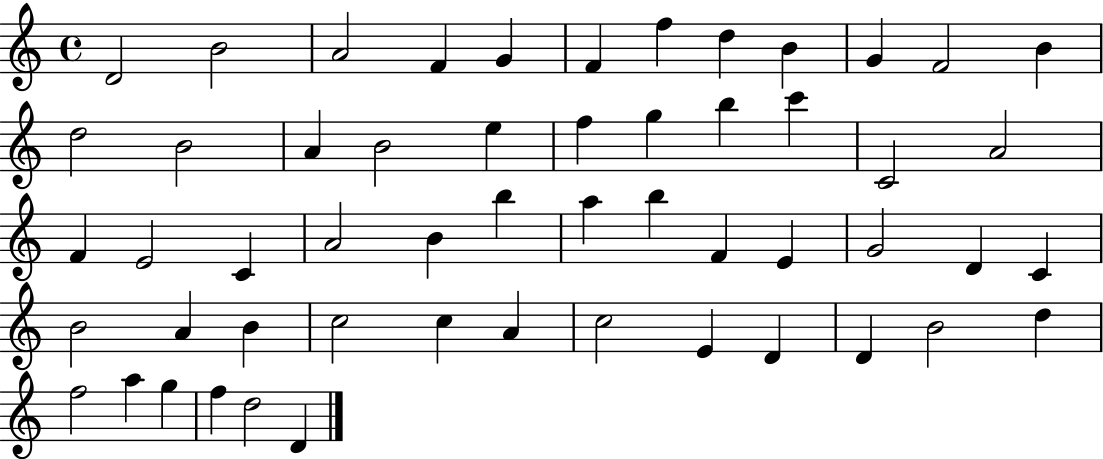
{
  \clef treble
  \time 4/4
  \defaultTimeSignature
  \key c \major
  d'2 b'2 | a'2 f'4 g'4 | f'4 f''4 d''4 b'4 | g'4 f'2 b'4 | \break d''2 b'2 | a'4 b'2 e''4 | f''4 g''4 b''4 c'''4 | c'2 a'2 | \break f'4 e'2 c'4 | a'2 b'4 b''4 | a''4 b''4 f'4 e'4 | g'2 d'4 c'4 | \break b'2 a'4 b'4 | c''2 c''4 a'4 | c''2 e'4 d'4 | d'4 b'2 d''4 | \break f''2 a''4 g''4 | f''4 d''2 d'4 | \bar "|."
}